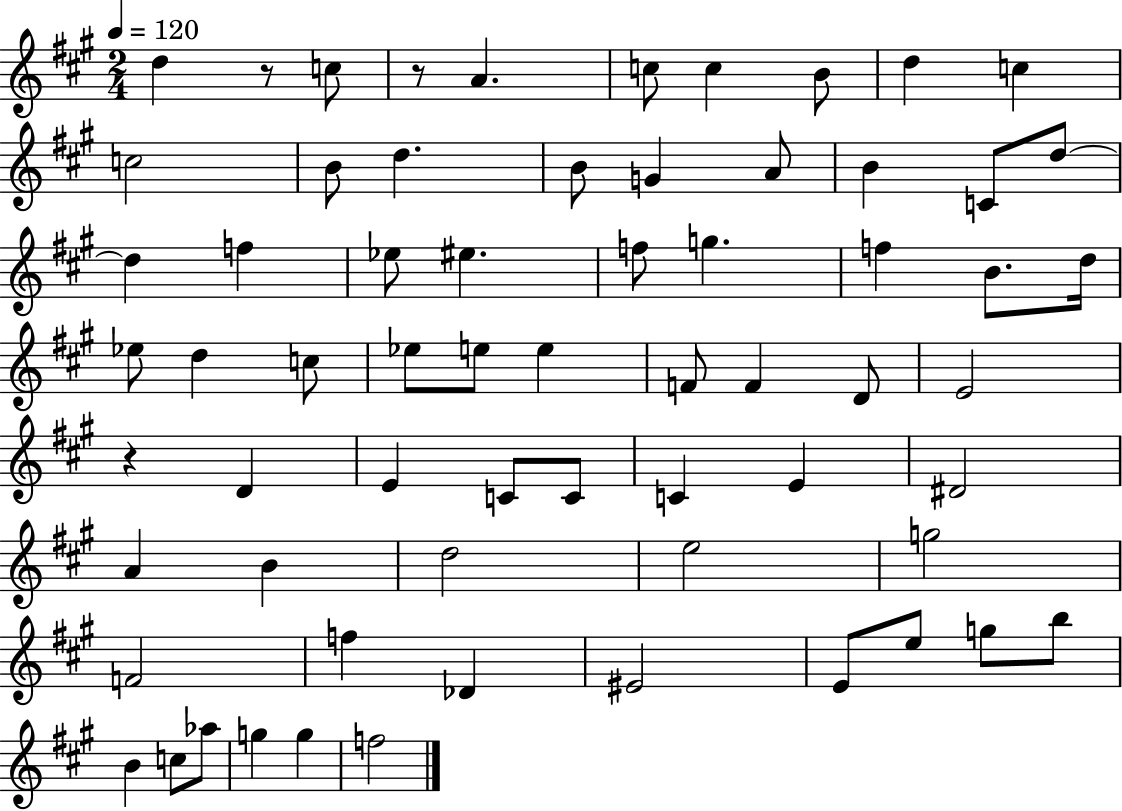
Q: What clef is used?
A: treble